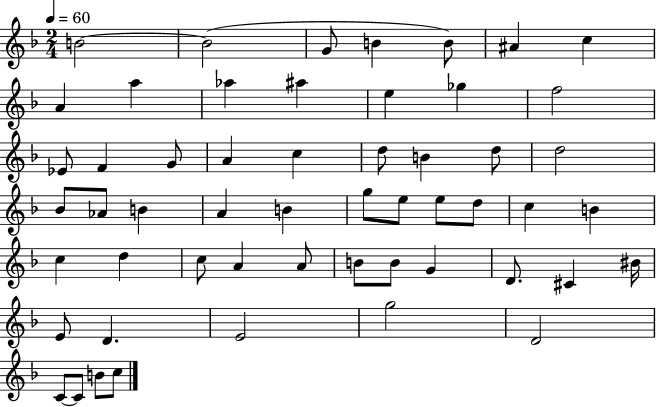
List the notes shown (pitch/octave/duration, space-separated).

B4/h B4/h G4/e B4/q B4/e A#4/q C5/q A4/q A5/q Ab5/q A#5/q E5/q Gb5/q F5/h Eb4/e F4/q G4/e A4/q C5/q D5/e B4/q D5/e D5/h Bb4/e Ab4/e B4/q A4/q B4/q G5/e E5/e E5/e D5/e C5/q B4/q C5/q D5/q C5/e A4/q A4/e B4/e B4/e G4/q D4/e. C#4/q B#4/s E4/e D4/q. E4/h G5/h D4/h C4/e C4/e B4/e C5/e